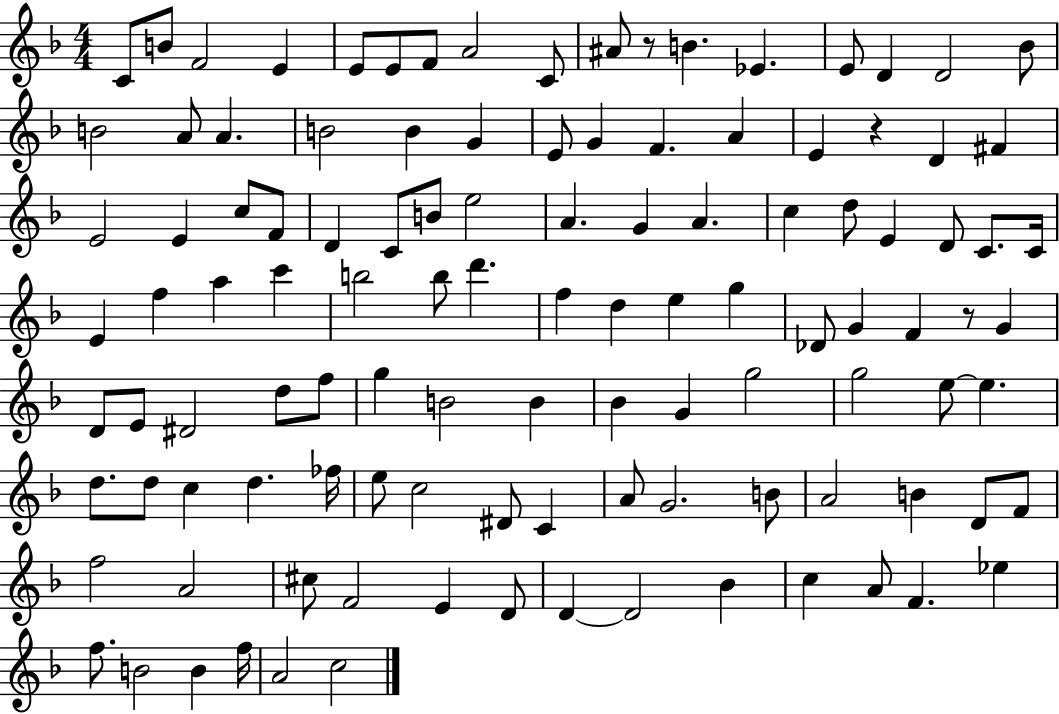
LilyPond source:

{
  \clef treble
  \numericTimeSignature
  \time 4/4
  \key f \major
  c'8 b'8 f'2 e'4 | e'8 e'8 f'8 a'2 c'8 | ais'8 r8 b'4. ees'4. | e'8 d'4 d'2 bes'8 | \break b'2 a'8 a'4. | b'2 b'4 g'4 | e'8 g'4 f'4. a'4 | e'4 r4 d'4 fis'4 | \break e'2 e'4 c''8 f'8 | d'4 c'8 b'8 e''2 | a'4. g'4 a'4. | c''4 d''8 e'4 d'8 c'8. c'16 | \break e'4 f''4 a''4 c'''4 | b''2 b''8 d'''4. | f''4 d''4 e''4 g''4 | des'8 g'4 f'4 r8 g'4 | \break d'8 e'8 dis'2 d''8 f''8 | g''4 b'2 b'4 | bes'4 g'4 g''2 | g''2 e''8~ e''4. | \break d''8. d''8 c''4 d''4. fes''16 | e''8 c''2 dis'8 c'4 | a'8 g'2. b'8 | a'2 b'4 d'8 f'8 | \break f''2 a'2 | cis''8 f'2 e'4 d'8 | d'4~ d'2 bes'4 | c''4 a'8 f'4. ees''4 | \break f''8. b'2 b'4 f''16 | a'2 c''2 | \bar "|."
}